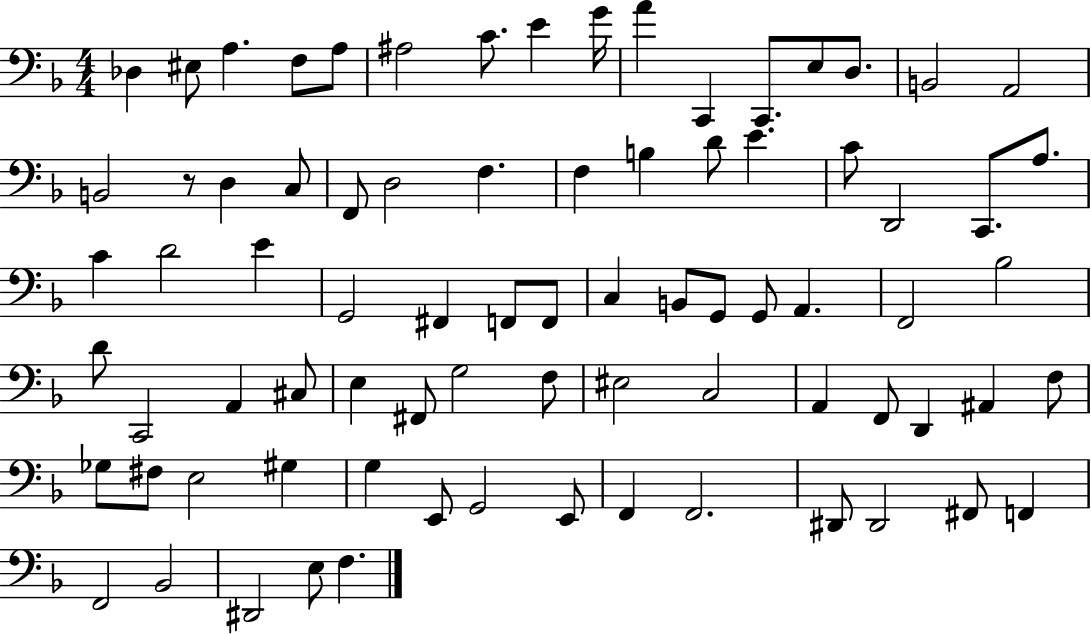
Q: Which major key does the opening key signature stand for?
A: F major